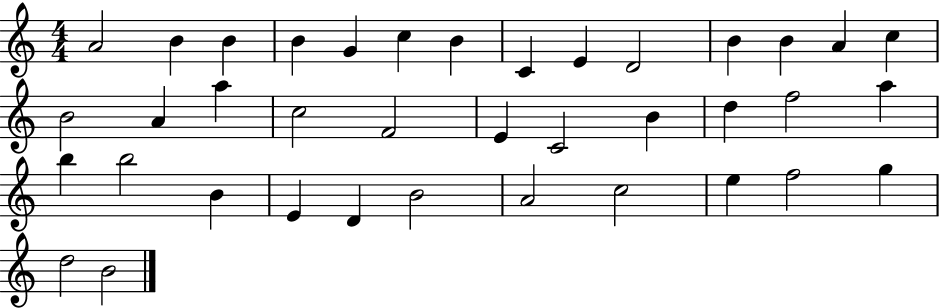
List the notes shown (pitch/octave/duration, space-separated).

A4/h B4/q B4/q B4/q G4/q C5/q B4/q C4/q E4/q D4/h B4/q B4/q A4/q C5/q B4/h A4/q A5/q C5/h F4/h E4/q C4/h B4/q D5/q F5/h A5/q B5/q B5/h B4/q E4/q D4/q B4/h A4/h C5/h E5/q F5/h G5/q D5/h B4/h